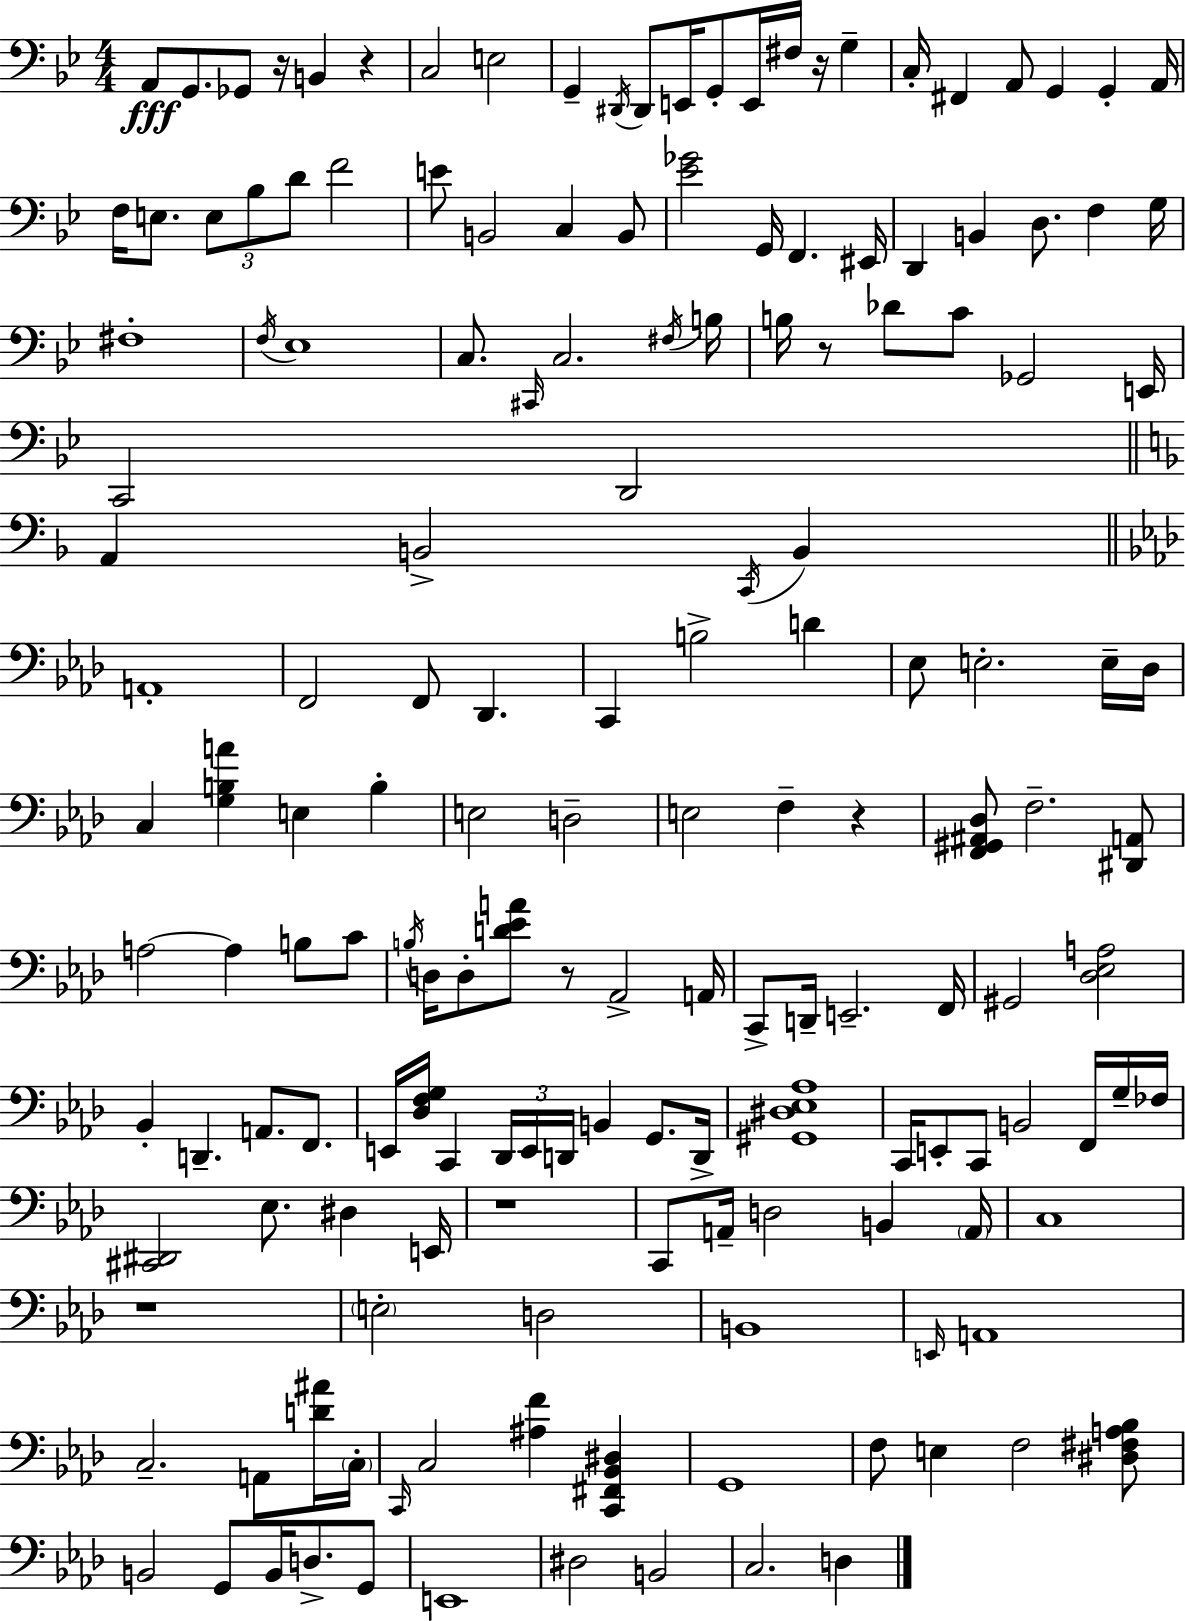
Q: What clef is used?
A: bass